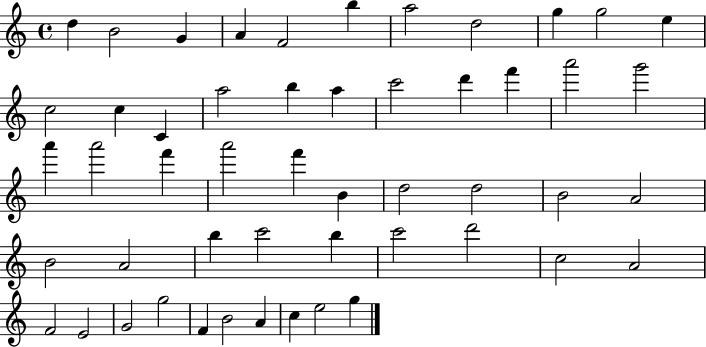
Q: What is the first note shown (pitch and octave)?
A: D5